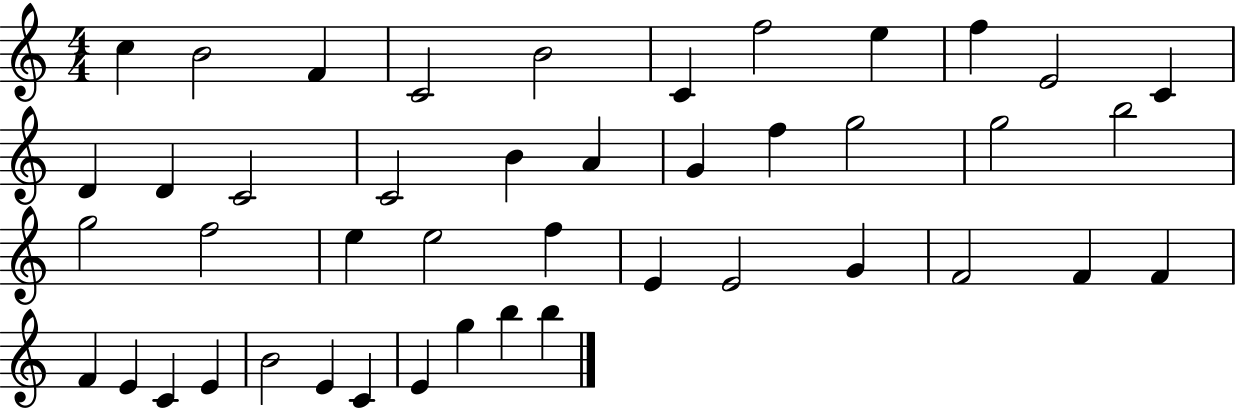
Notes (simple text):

C5/q B4/h F4/q C4/h B4/h C4/q F5/h E5/q F5/q E4/h C4/q D4/q D4/q C4/h C4/h B4/q A4/q G4/q F5/q G5/h G5/h B5/h G5/h F5/h E5/q E5/h F5/q E4/q E4/h G4/q F4/h F4/q F4/q F4/q E4/q C4/q E4/q B4/h E4/q C4/q E4/q G5/q B5/q B5/q